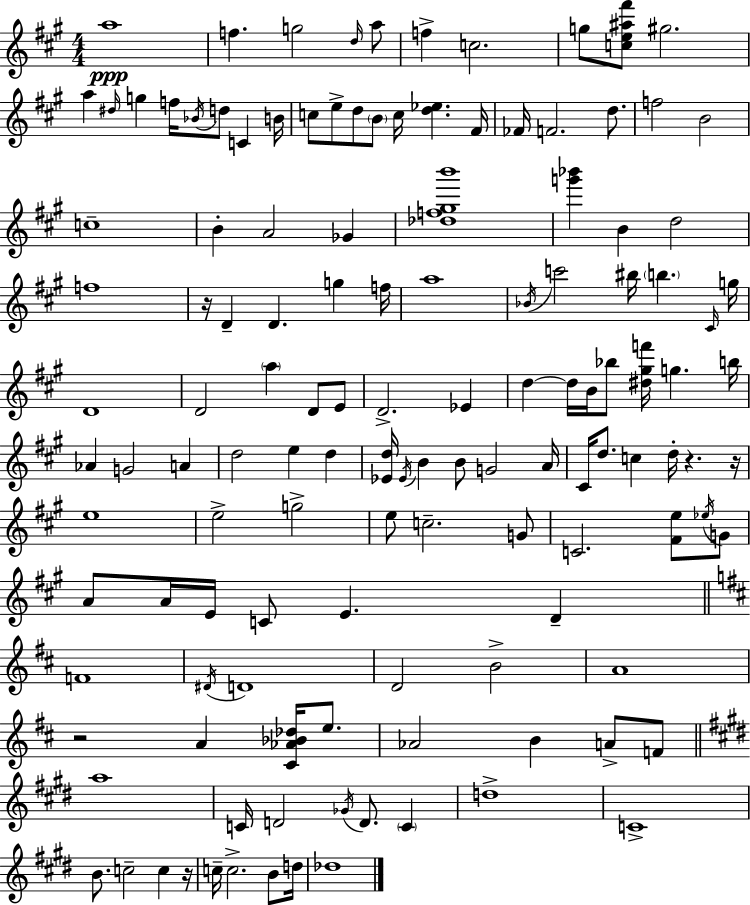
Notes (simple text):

A5/w F5/q. G5/h {D5/s} A5/e F5/q C5/h. G5/e [C5,E5,A#5,F#6]/e G#5/h. A5/q {D#5/s} G5/q F5/s {Bb4/s} D5/e C4/q B4/s C5/e E5/e D5/e B4/e C5/s [D5,Eb5]/q. F#4/s Fb4/s F4/h. D5/e. F5/h B4/h C5/w B4/q A4/h Gb4/q [Db5,F5,G#5,B6]/w [G6,Bb6]/q B4/q D5/h F5/w R/s D4/q D4/q. G5/q F5/s A5/w {Bb4/s} C6/h B#5/s B5/q. {C#4/s} G5/s D4/w D4/h A5/q D4/e E4/e D4/h. Eb4/q D5/q D5/s B4/s Bb5/e [D#5,G#5,F6]/s G5/q. B5/s Ab4/q G4/h A4/q D5/h E5/q D5/q [Eb4,D5]/s {Eb4/s} B4/q B4/e G4/h A4/s C#4/s D5/e. C5/q D5/s R/q. R/s E5/w E5/h G5/h E5/e C5/h. G4/e C4/h. [F#4,E5]/e {Eb5/s} G4/e A4/e A4/s E4/s C4/e E4/q. D4/q F4/w {D#4/s} D4/w D4/h B4/h A4/w R/h A4/q [C#4,Ab4,Bb4,Db5]/s E5/e. Ab4/h B4/q A4/e F4/e A5/w C4/s D4/h {Gb4/s} D4/e. C4/q D5/w C4/w B4/e. C5/h C5/q R/s C5/s C5/h. B4/e D5/s Db5/w